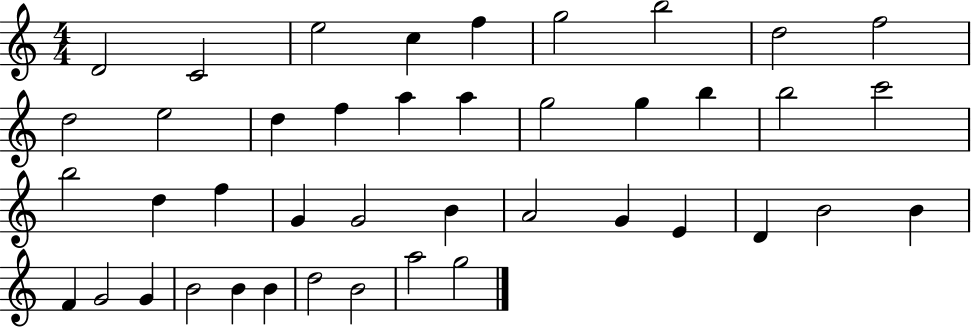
D4/h C4/h E5/h C5/q F5/q G5/h B5/h D5/h F5/h D5/h E5/h D5/q F5/q A5/q A5/q G5/h G5/q B5/q B5/h C6/h B5/h D5/q F5/q G4/q G4/h B4/q A4/h G4/q E4/q D4/q B4/h B4/q F4/q G4/h G4/q B4/h B4/q B4/q D5/h B4/h A5/h G5/h